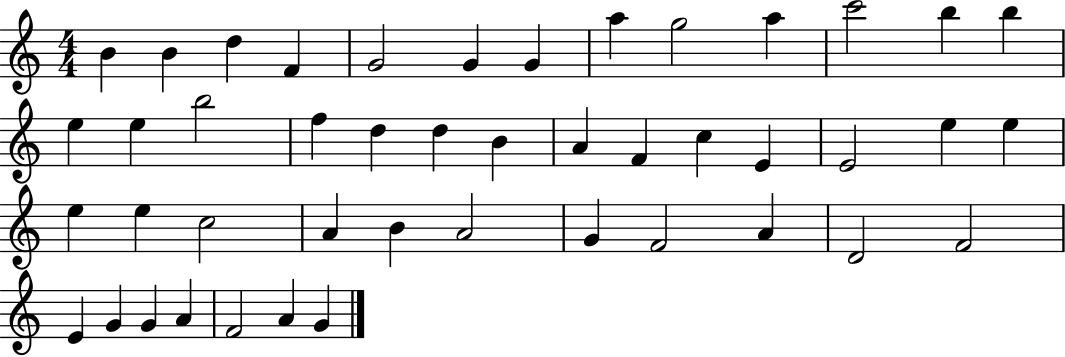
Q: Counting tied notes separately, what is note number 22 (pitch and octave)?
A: F4